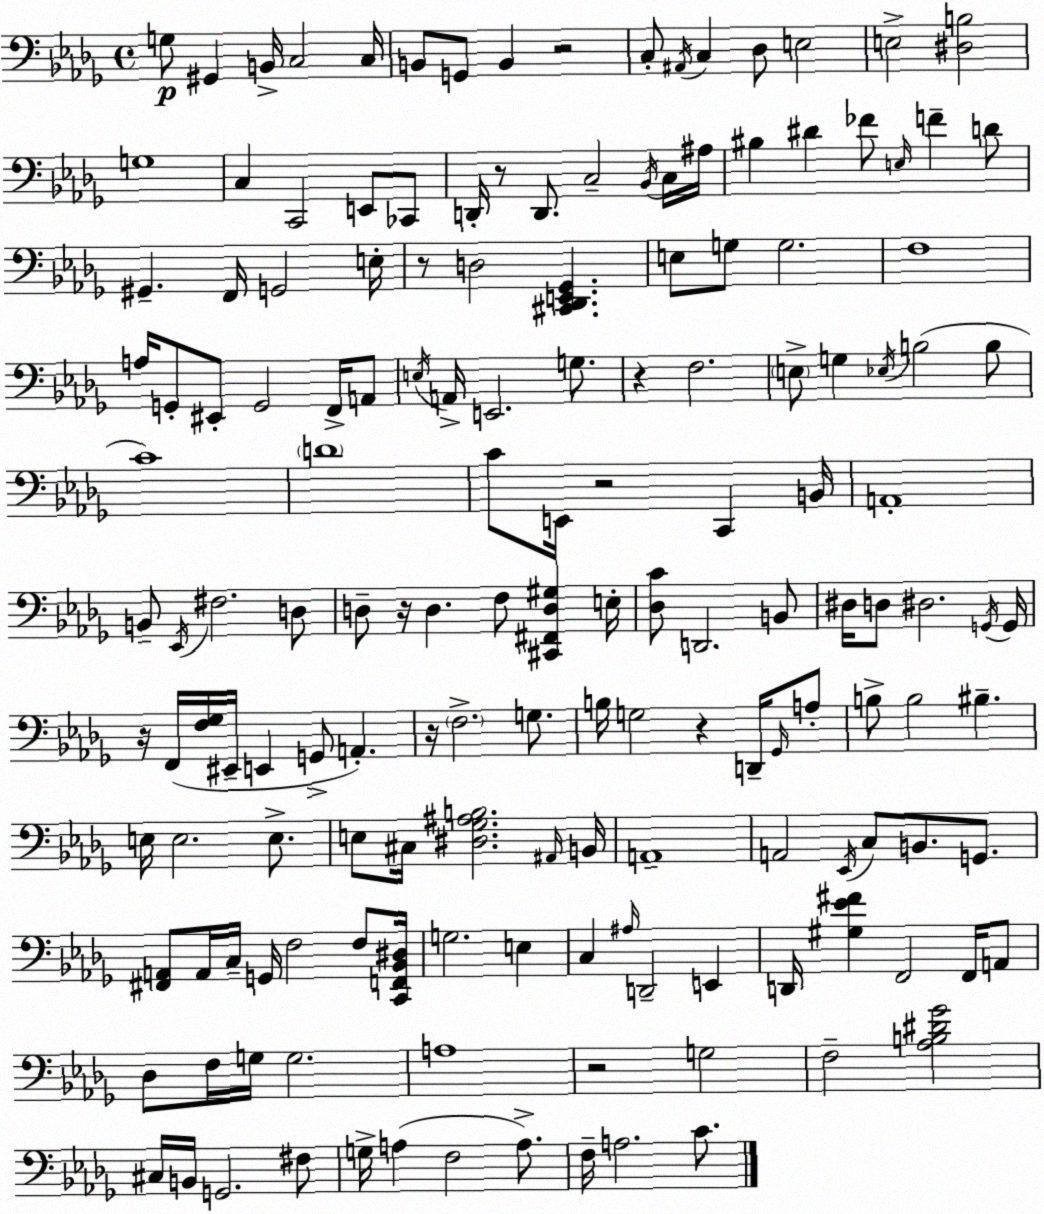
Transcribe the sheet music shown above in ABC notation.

X:1
T:
M:C
L:1/8
K:Bbm clef=bass
!p!=G, ^G,,2 !accent!=B,,/2 C,4 C,/2 | =B,, =G,, =B,,2 z4 | .C, {/^A,,/2} C,2 D, =E,4 | !accent!=E,4 [^D,=B,]4 |
=G,8 | C,2 C,,4 =E,, _C,, | .=D,,/2 z =D,,3/2 !tenuto!C,4 {/B,,/2} C,/2 ^A,/2 | ^B,2 ^D2 _F {=E,/2} !tenuto!=F2 =D |
!tenuto!^G,,3 F,,/2 =G,,4 .=E,/2 | z =D,4 [^C,,_D,,=E,,G,,]3 | =E, =G, =G,6 | F,8 |
=A,/2 .=G,, .^E,, =G,,4 !accent!F,,/2 =A,, | {/=E,/2} !accent!=A,,/2 =E,,6 =G,3/2 | z2 F,6 | !accent!=E, =G,2 {/_E,/2} (=B,4 =B, |
C8) | =D8 | C =E,,/2 z4 C,,2 =B,,/2 | .=A,,8 |
!tenuto!=B,, {/E,,/2} ^F,6 =D, | !tenuto!=D, z/2 =D,3 F, [^C,,^F,,=D,^G,]2 .=E,/2 | [D,C] =D,,6 =B,, | ^D,/2 =D, ^D,6 {/=G,,/2} =G,,/2 |
z/2 (F,,/2 [F,G,]/2 !tenuto!^E,,/2 =E,,2 !accent!=G,, .=A,,3) | z/2 !accent!F,6 =G,3/2 | =B,/2 =G,4 z2 !tenuto!=D,,/2 {_G,,/2} .=A, | !accent!=B, =B,4 !tenuto!^B,3 |
=E,/2 =E,6 !accent!=E,3/2 | =E, ^C,/2 [^D,G,^A,=B,]6 {^A,,/2} =B,,/2 | !tenuto!=A,,8 | =A,,4 {/E,,/2} C, =B,,3/2 =G,,3/2 |
[^F,,=A,,] =A,,/2 !tenuto!C,/2 =G,,/2 =F,4 =F, [C,,=F,,B,,^D,]/2 | =G,6 =E,2 | C,2 {^A,/2} !tenuto!=D,,4 =E,,2 | =D,,/2 [^G,E^F]2 =F,,4 =F,,/2 =A,, |
D, F,/2 =G,/2 =G,6 | =A,8 | z4 =G,4 | !tenuto!F,4 [A,=B,^DG]4 |
^C,/2 =B,,/2 =G,,6 ^F, | !accent!=G,/2 (=A,2 F,4 !accent!=A,3/2) | !tenuto!F,/2 =A,6 C3/2 |]